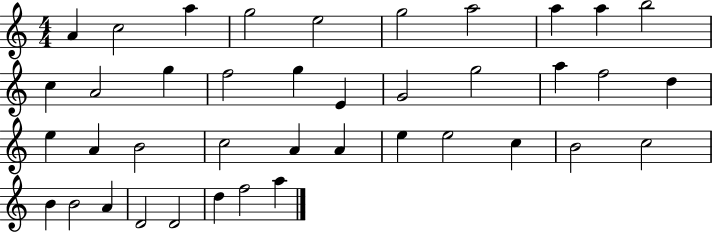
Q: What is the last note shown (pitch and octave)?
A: A5